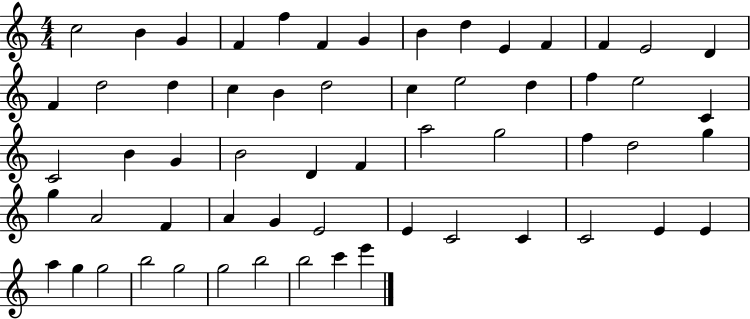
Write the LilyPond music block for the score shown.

{
  \clef treble
  \numericTimeSignature
  \time 4/4
  \key c \major
  c''2 b'4 g'4 | f'4 f''4 f'4 g'4 | b'4 d''4 e'4 f'4 | f'4 e'2 d'4 | \break f'4 d''2 d''4 | c''4 b'4 d''2 | c''4 e''2 d''4 | f''4 e''2 c'4 | \break c'2 b'4 g'4 | b'2 d'4 f'4 | a''2 g''2 | f''4 d''2 g''4 | \break g''4 a'2 f'4 | a'4 g'4 e'2 | e'4 c'2 c'4 | c'2 e'4 e'4 | \break a''4 g''4 g''2 | b''2 g''2 | g''2 b''2 | b''2 c'''4 e'''4 | \break \bar "|."
}